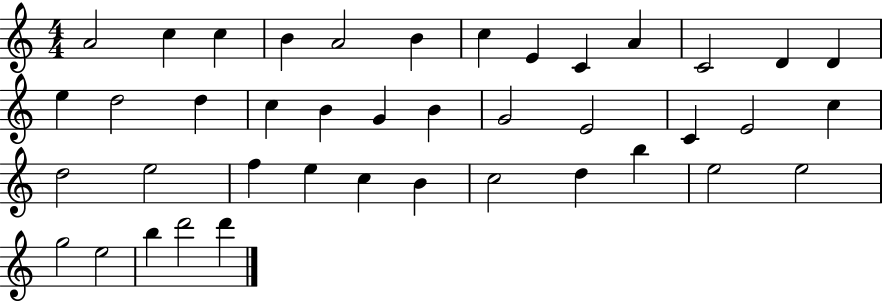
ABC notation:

X:1
T:
M:4/4
L:1/8
K:C
A4 c2 c2 | B2 A4 B2 | c2 E2 C2 A2 | C4 D2 D2 |
e2 d4 d2 | c2 B2 G2 B2 | G4 E4 | C2 E4 c2 |
d4 e4 | f2 e2 c2 B2 | c4 d2 b2 | e4 e4 |
g4 e4 | b2 d'4 d'2 |]